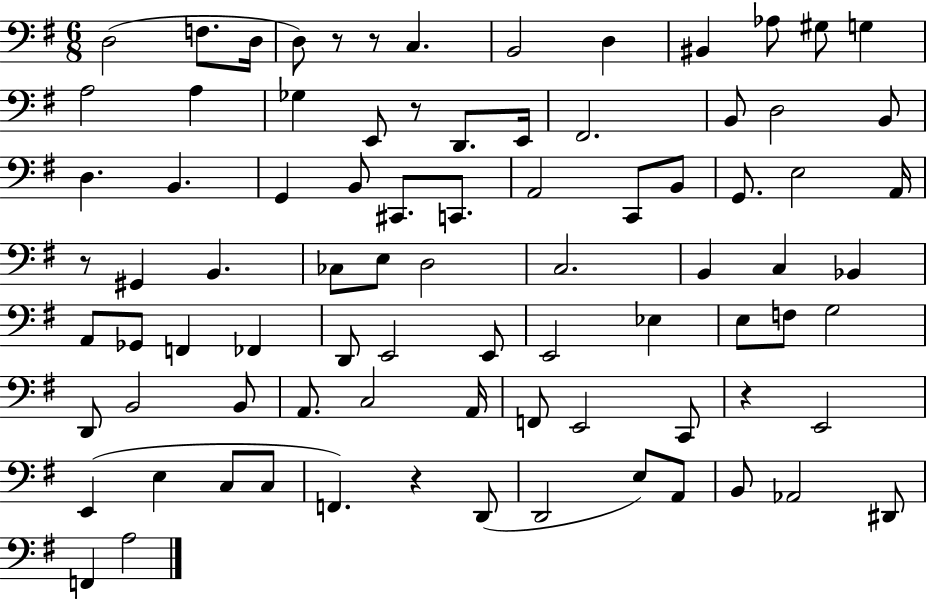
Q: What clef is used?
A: bass